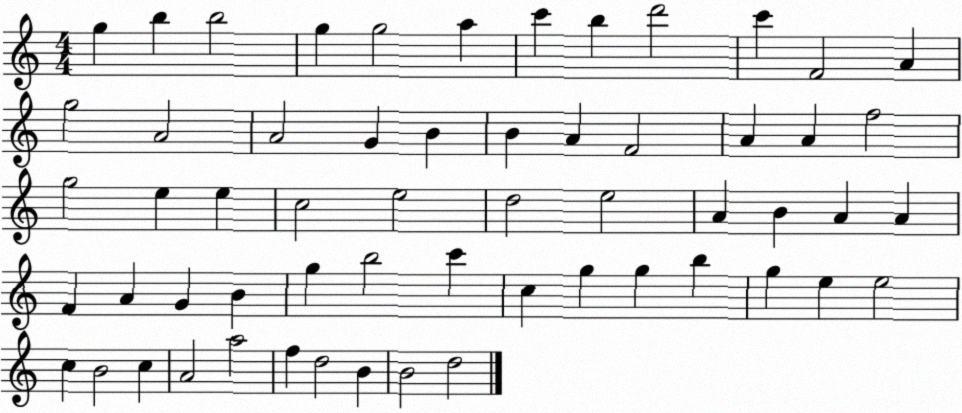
X:1
T:
M:4/4
L:1/8
K:C
g2 b2 b4 | g2 g4 a2 | c'2 b2 d'4 | c'2 F4 A2 |
g4 A4 | A4 G2 B2 | B2 A2 F4 | A2 A2 f4 |
g4 e2 e2 | c4 e4 | d4 e4 | A2 B2 A2 A2 |
F2 A2 G2 B2 | g2 b4 c'2 | c2 g2 g2 b2 | g2 e2 e4 |
c2 B4 c2 | A4 a4 | f2 d4 B2 | B4 d4 |]